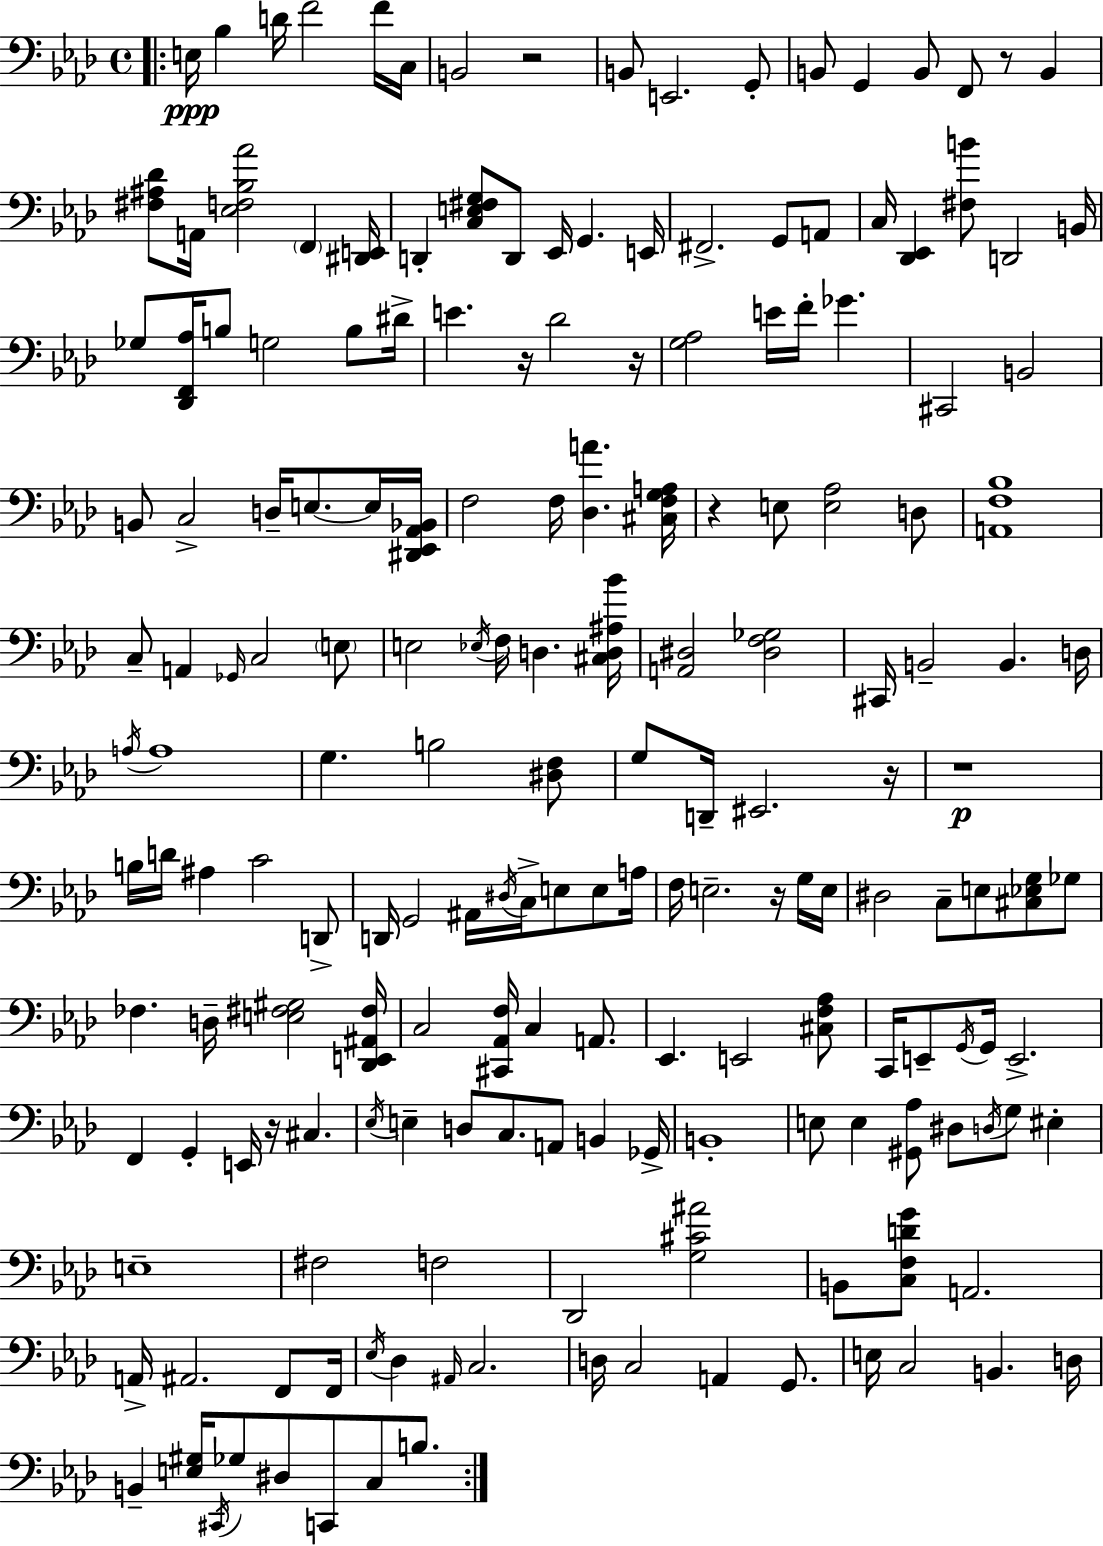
{
  \clef bass
  \time 4/4
  \defaultTimeSignature
  \key f \minor
  \repeat volta 2 { \bar ".|:" e16\ppp bes4 d'16 f'2 f'16 c16 | b,2 r2 | b,8 e,2. g,8-. | b,8 g,4 b,8 f,8 r8 b,4 | \break <fis ais des'>8 a,16 <ees f bes aes'>2 \parenthesize f,4 <dis, e,>16 | d,4-. <c e fis g>8 d,8 ees,16 g,4. e,16 | fis,2.-> g,8 a,8 | c16 <des, ees,>4 <fis b'>8 d,2 b,16 | \break ges8 <des, f, aes>16 b8 g2 b8 dis'16-> | e'4. r16 des'2 r16 | <g aes>2 e'16 f'16-. ges'4. | cis,2 b,2 | \break b,8 c2-> d16-- e8.~ e16 <dis, ees, aes, bes,>16 | f2 f16 <des a'>4. <cis f g a>16 | r4 e8 <e aes>2 d8 | <a, f bes>1 | \break c8-- a,4 \grace { ges,16 } c2 \parenthesize e8 | e2 \acciaccatura { ees16 } f16 d4. <cis d ais bes'>16 | <a, dis>2 <dis f ges>2 | cis,16 b,2-- b,4. d16 | \break \acciaccatura { a16 } a1 | g4. b2 <dis f>8 | g8 d,16-- eis,2. r16 | r1\p | \break b16 d'16 ais4 c'2 d,8-> | d,16 g,2 ais,16 \acciaccatura { dis16 } c16-> e8 e8 a16 | f16 e2.-- r16 g16 e16 | dis2 c8-- e8 <cis ees g>8 ges8 | \break fes4. d16-- <e fis gis>2 <des, e, ais, fis>16 | c2 <cis, aes, f>16 c4 a,8. | ees,4. e,2 <cis f aes>8 | c,16 e,8-- \acciaccatura { g,16 } g,16 e,2.-> | \break f,4 g,4-. e,16 r16 cis4. | \acciaccatura { ees16 } e4-- d8 c8. a,8 b,4 ges,16-> | b,1-. | e8 e4 <gis, aes>8 dis8 \acciaccatura { d16 } g8 eis4-. | \break e1-- | fis2 f2 | des,2 <g cis' ais'>2 | b,8 <c f d' g'>8 a,2. | \break a,16-> ais,2. f,8 f,16 | \acciaccatura { ees16 } des4 \grace { ais,16 } c2. | d16 c2 a,4 g,8. | e16 c2 b,4. d16 | \break b,4-- <e gis>16 \acciaccatura { cis,16 } ges8 dis8 c,8 c8 b8. | }
}